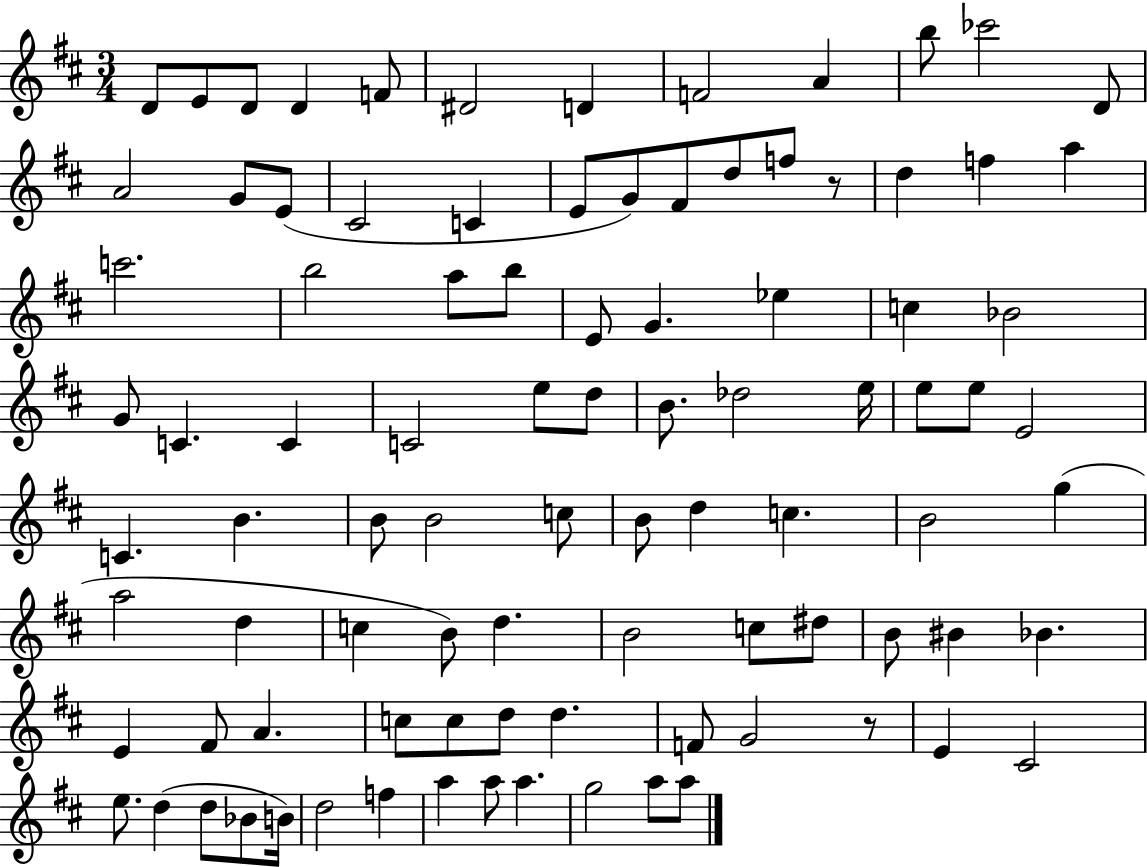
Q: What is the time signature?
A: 3/4